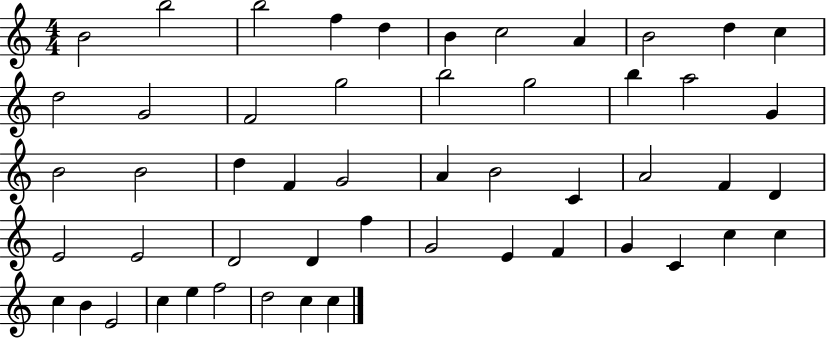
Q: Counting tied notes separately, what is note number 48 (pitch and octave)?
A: E5